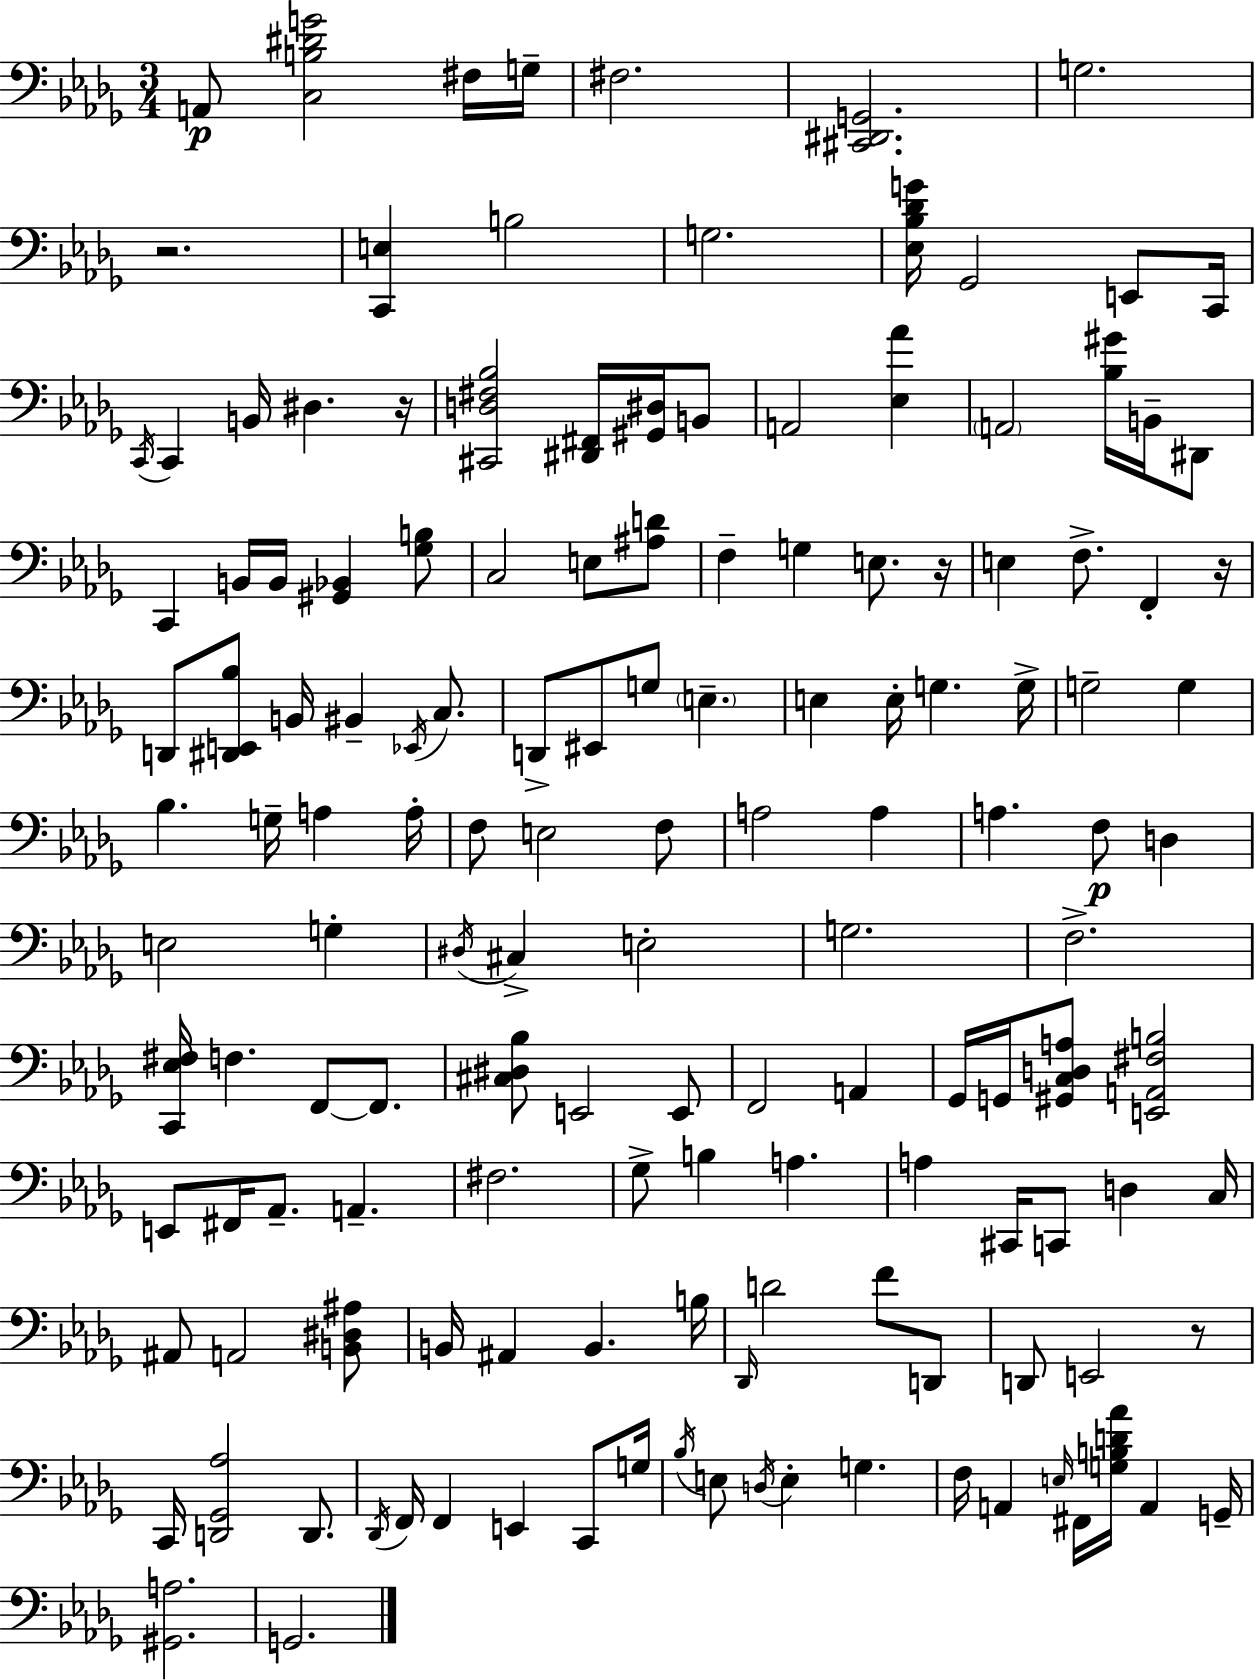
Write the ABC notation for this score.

X:1
T:
M:3/4
L:1/8
K:Bbm clef=bass
!p!=A,, [C,=B,^D=G]4 ^F,/2 !tenuto!=G,/2 | ^F,6 | [^C,,^D,,=G,,]6 | =G,6 |
z6 | [C,,=E,]2 =B,4 | =G,6 | [E,B,D=G]/2 _G,,4 =E,, C,,/2 |
{/C,,/2} C,,2 =B,,/2 ^D,3 z/2 | [^C,,=D,^F,B,]4 [^D,,^F,,]/2 [^G,,^D,]/2 =B,, | =A,,4 [E,_A]2 | =A,,4 [B,^G]/2 !tenuto!=B,,/2 ^D,, |
C,,2 =B,,/2 =B,,/2 [^G,,_B,,]2 [_G,=B,] | C,4 =E, [^A,=D] | !tenuto!F,2 =G,2 =E,3/2 z/2 | =E,2 !accent!F,3/2 .F,,2 z/2 |
=D,, [^D,,=E,,B,] =B,,/2 !tenuto!^B,,2 {/_E,,/2} C,3/2 | !accent!=D,, ^E,, =G, !tenuto!=E,3 | =E,2 .=E,/2 =G,3 !accent!=G,/2 | !tenuto!=G,4 =G,2 |
B,3 !tenuto!=G,/2 =A,2 .=A,/2 | F, =E,4 F, | =A,4 =A,2 | =A,3 !p!F, =D,2 |
=E,4 .=G,2 | {/^D,/2} !accent!^C,2 .=E,4 | =G,6 | !accent!F,6 |
[C,,E,^F,]/2 =F,3 =F,,- =F,,3/2 | [^C,^D,B,] =E,,4 =E,, | F,,4 =A,,2 | G,,/2 =G,,/2 [^G,,C,=D,=A,] [=E,,=A,,^F,=B,]4 |
=E,, ^F,,/2 !tenuto!A,,3/2 !tenuto!=A,,3 | ^F,6 | !accent!G, =B,2 =A,3 | =A,2 ^C,,/2 =C,, =D,2 =C,/2 |
^A,, =A,,4 [=B,,^D,^A,] | =B,,/2 ^A,,2 =B,,3 =B,/2 | {D,,/2} =D4 F =D,, | =D,, =E,,4 z |
C,,/2 [=D,,G,,A,]4 =D,,3/2 | {/D,,/2} F,,/2 F,,2 =E,,2 C,, =G,/2 | {/B,/2} =E, {/=D,/2} .=E,2 =G,3 | F,/2 =A,,2 {=E,/2} ^F,,/2 [=G,=B,=D_A]/2 =A,,2 !tenuto!=G,,/2 |
[^G,,=A,]6 | =G,,6 |]